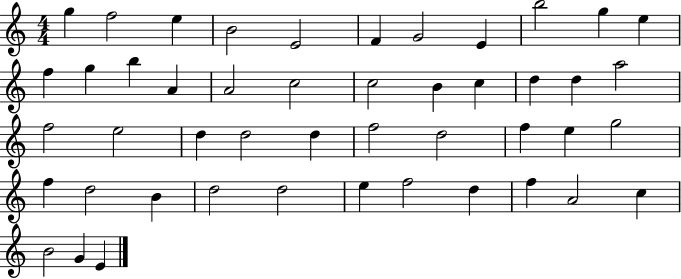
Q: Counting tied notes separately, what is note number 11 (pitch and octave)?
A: E5